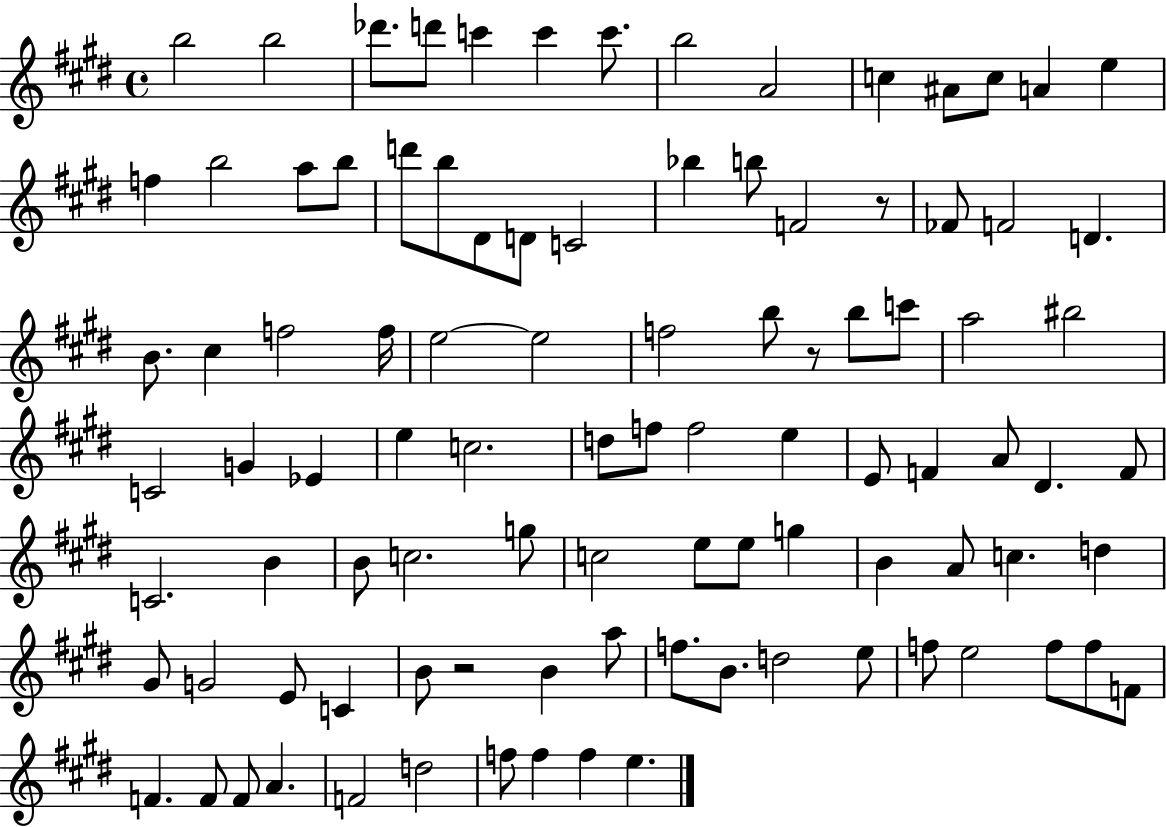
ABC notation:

X:1
T:
M:C
L:1/8
K:E
b4 b4 | _d'3/2 =d' =c'2 =c'2 =c'3/2 | b4 A4 | =c2 ^A =c =A2 e2 |
=f2 b4 a b | =d' b ^D =D =C4 | _b2 =b =F4 z | _F =F4 =D3 |
B3/2 c2 =f4 =f/2 | e4- e4 | =f4 b z b =c' | a4 ^b4 |
=C4 =G2 _E2 | e2 =c6 | =d =f =f4 e2 | E =F2 A D3 =F |
=C6 B2 | B =c6 =g | =c4 e e =g2 | B2 A =c3 =d2 |
G =G4 E =C2 | B z4 B2 a | =f3/2 B3/2 =d4 e | =f e4 =f =f =F |
=F3 =F =F A3 | =F4 =d4 | =f =f2 =f2 e3 |]